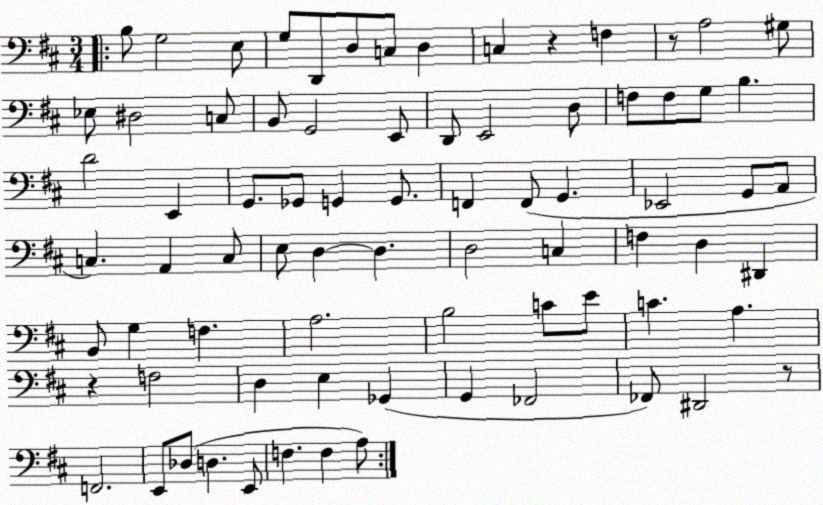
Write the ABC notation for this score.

X:1
T:
M:3/4
L:1/8
K:D clef=bass
|: B, G,4 E, | G, D,, D, =C, D,2 | =C,2 z2 =F,2 | z A,4 ^G, |
_E, ^D,4 =C, | B,, G,,4 E,, | D,, E,,4 D, | =F, =F, G, B,3 |
D4 E,,2 | G,,3/2 _G,, =G,,2 =G,,3/2 | =F,,2 (=F,, G,,3 | _E,,4 G,, A,, |
=C,3) A,,2 =C, | E, D,2- D,3 | D,4 =C,2 | =F,2 D,2 ^D,,2 |
B,, G,2 =F,3 | A,6 | B,4 =C E | =C3 A,3 |
z2 =F,4 | D,2 E,2 (_G,,2 | G,,2 _F,,4 | _F,,) ^D,,4 z |
=F,,6 | E,, (_D, =D,3 E,, | =F,3 =F,2 A,) :|